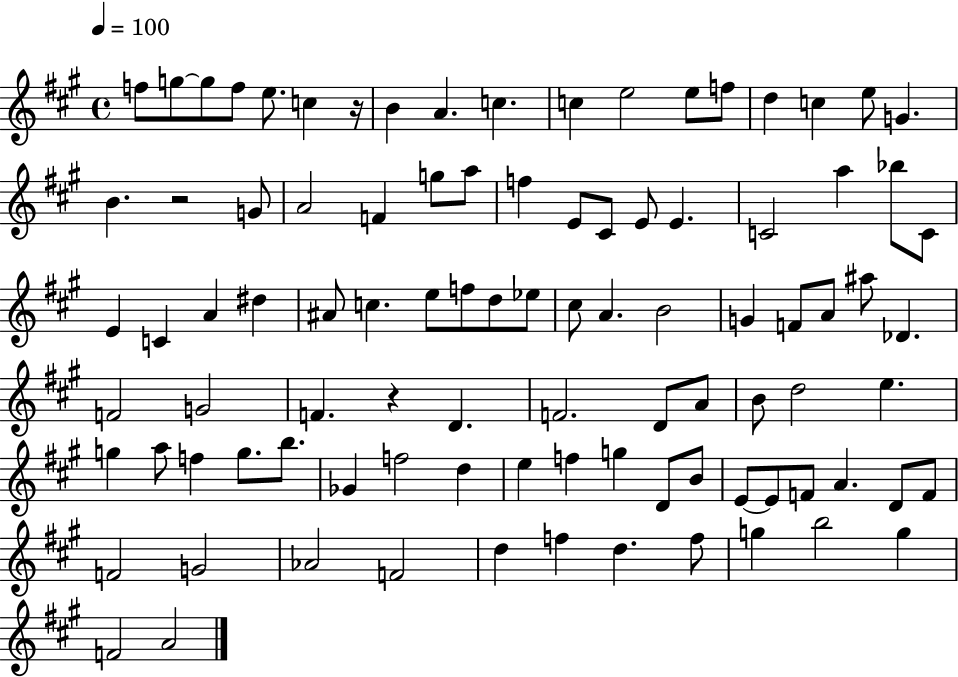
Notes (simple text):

F5/e G5/e G5/e F5/e E5/e. C5/q R/s B4/q A4/q. C5/q. C5/q E5/h E5/e F5/e D5/q C5/q E5/e G4/q. B4/q. R/h G4/e A4/h F4/q G5/e A5/e F5/q E4/e C#4/e E4/e E4/q. C4/h A5/q Bb5/e C4/e E4/q C4/q A4/q D#5/q A#4/e C5/q. E5/e F5/e D5/e Eb5/e C#5/e A4/q. B4/h G4/q F4/e A4/e A#5/e Db4/q. F4/h G4/h F4/q. R/q D4/q. F4/h. D4/e A4/e B4/e D5/h E5/q. G5/q A5/e F5/q G5/e. B5/e. Gb4/q F5/h D5/q E5/q F5/q G5/q D4/e B4/e E4/e E4/e F4/e A4/q. D4/e F4/e F4/h G4/h Ab4/h F4/h D5/q F5/q D5/q. F5/e G5/q B5/h G5/q F4/h A4/h